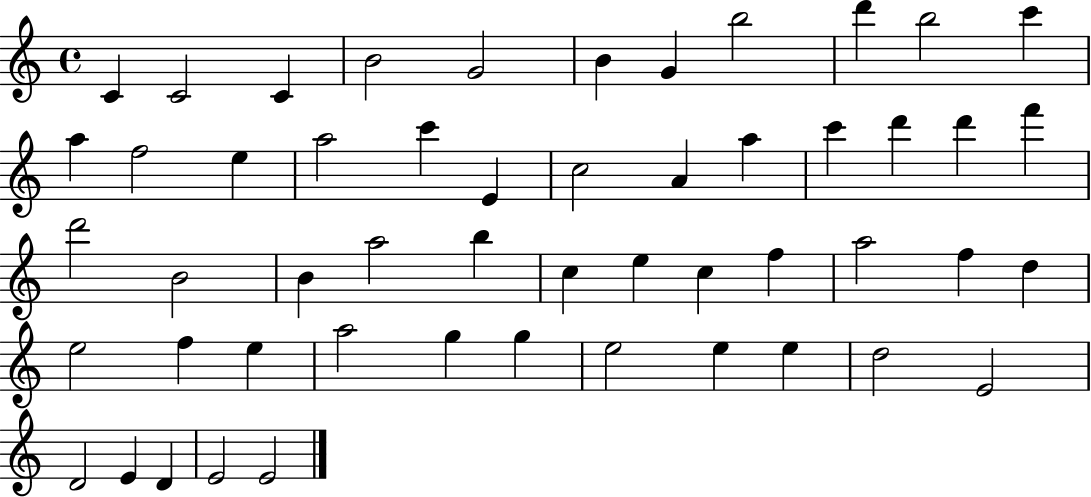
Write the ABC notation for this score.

X:1
T:
M:C
L:1/8
K:C
C2 C4 C2 | B4 G4 | B2 G2 b4 | d'2 b4 c'2 |
a2 f4 e2 | a4 c'2 E2 | c4 A2 a2 | c'2 d'2 d'2 f'2 |
d'4 B4 | B2 a4 b2 | c2 e2 c2 f2 | a4 f2 d2 |
e4 f2 e2 | a4 g2 g2 | e4 e2 e2 | d4 E4 |
D4 E2 D2 | E4 E4 |]